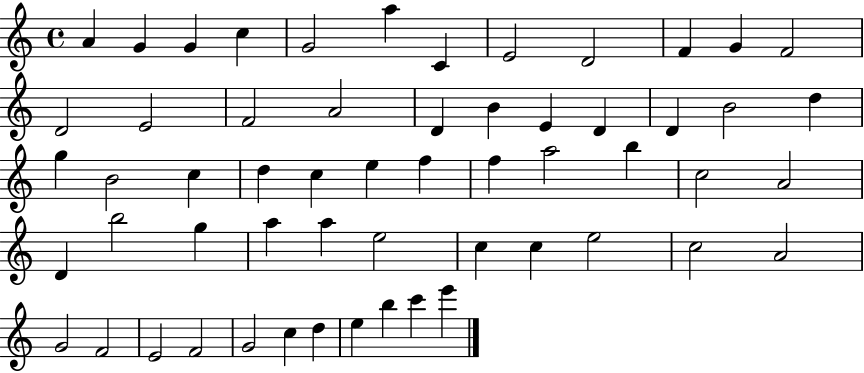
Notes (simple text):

A4/q G4/q G4/q C5/q G4/h A5/q C4/q E4/h D4/h F4/q G4/q F4/h D4/h E4/h F4/h A4/h D4/q B4/q E4/q D4/q D4/q B4/h D5/q G5/q B4/h C5/q D5/q C5/q E5/q F5/q F5/q A5/h B5/q C5/h A4/h D4/q B5/h G5/q A5/q A5/q E5/h C5/q C5/q E5/h C5/h A4/h G4/h F4/h E4/h F4/h G4/h C5/q D5/q E5/q B5/q C6/q E6/q